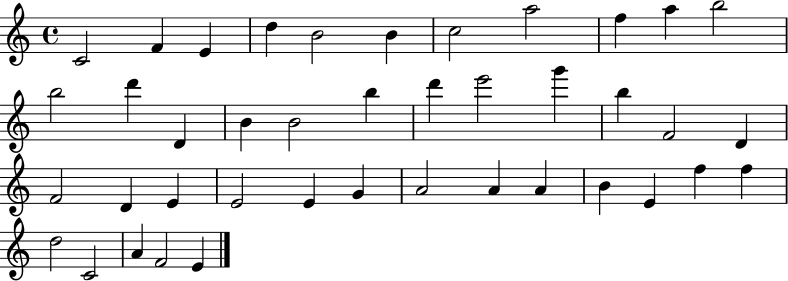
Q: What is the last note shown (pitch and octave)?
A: E4